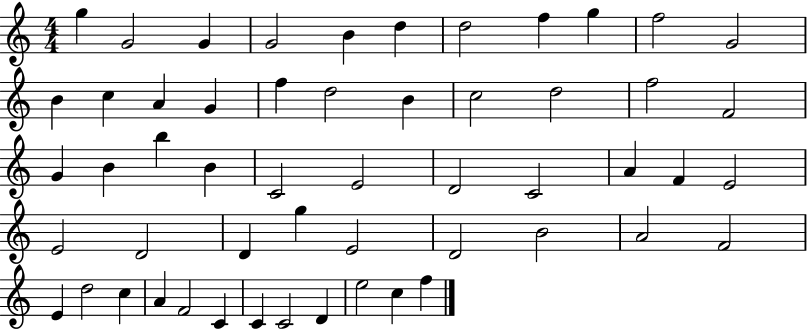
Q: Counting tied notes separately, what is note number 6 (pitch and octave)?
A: D5